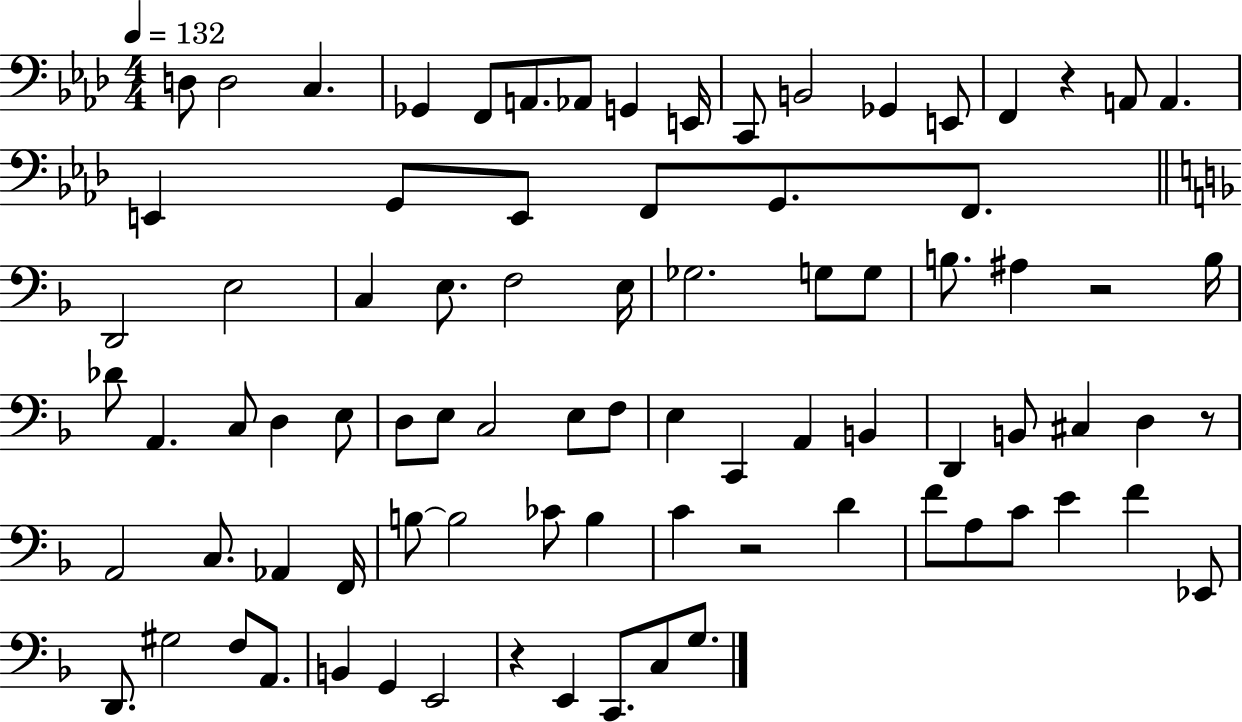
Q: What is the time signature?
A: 4/4